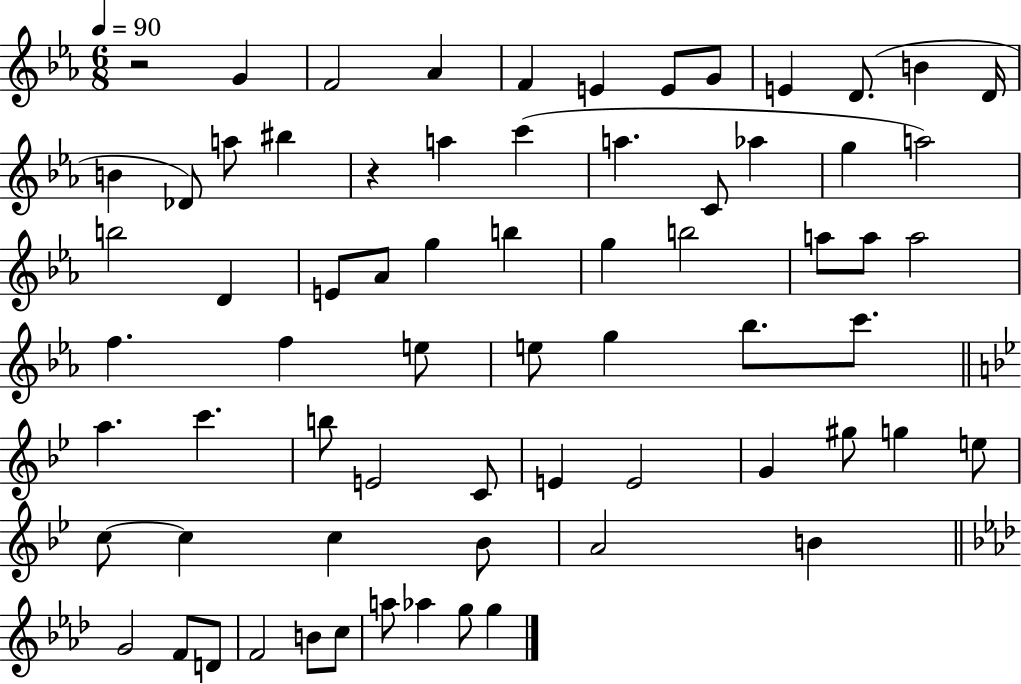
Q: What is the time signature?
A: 6/8